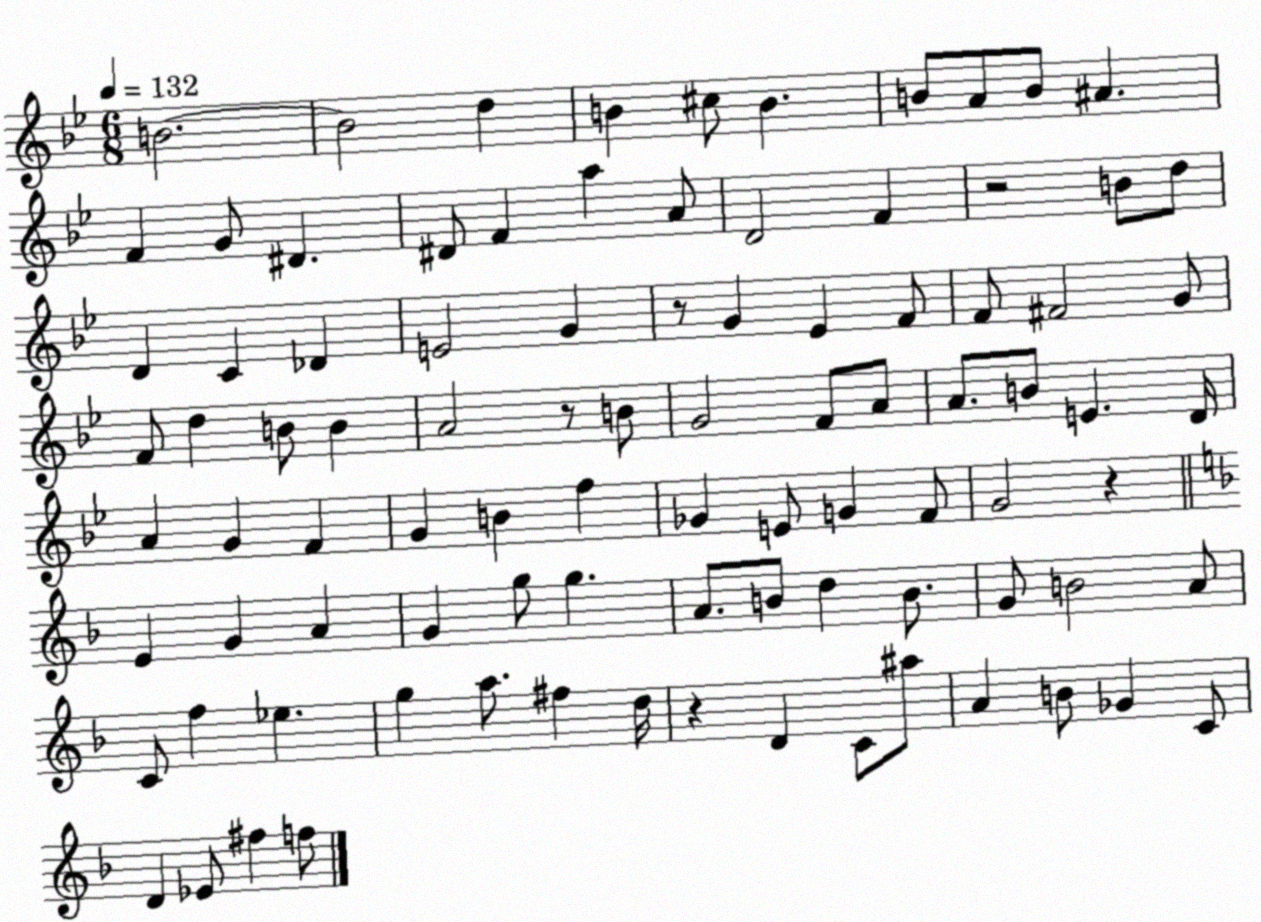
X:1
T:
M:6/8
L:1/8
Q:1/4=132
K:Bb
=B6- | =B4 d2 | =B2 ^c =B3 | =B A =B ^A3 |
F2 G ^D3 | ^D F2 a2 A | D4 F2 | z4 =B d |
D2 C2 _D2 | =E4 G2 | z G2 E2 F | F ^F4 G |
F d2 =B =B2 | A4 z =B | G4 F A | A3/2 =B =E3 D/2 |
A2 G2 F2 | G2 =B2 f2 | _G2 =E =G2 F | G4 z2 ||
K:F
E2 G2 A2 | G2 g g3 | A3/2 =B d2 =B3/2 | G =B4 A |
C f2 _e3 | g2 a3/2 ^f2 d/2 | z2 D2 C ^a | A2 =B _G2 C |
D2 _E ^f2 =f |]